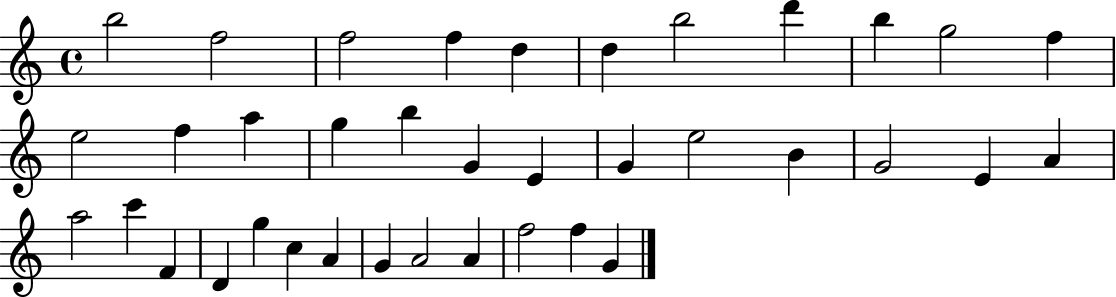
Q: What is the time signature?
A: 4/4